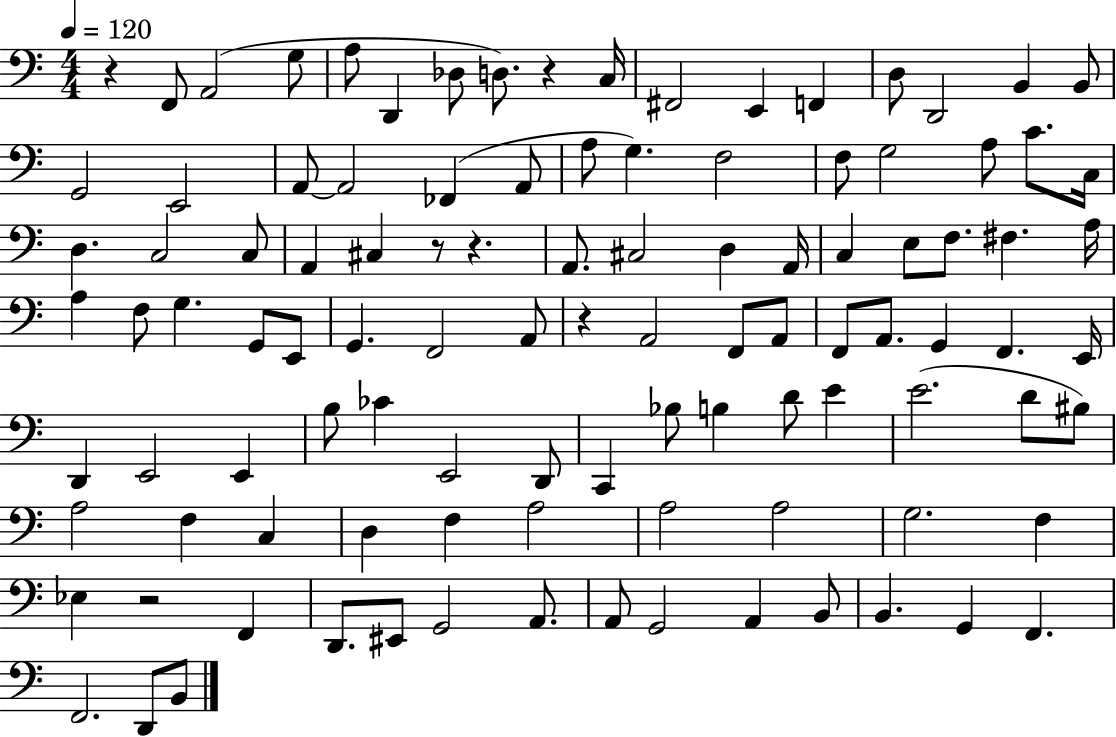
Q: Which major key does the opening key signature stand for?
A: C major